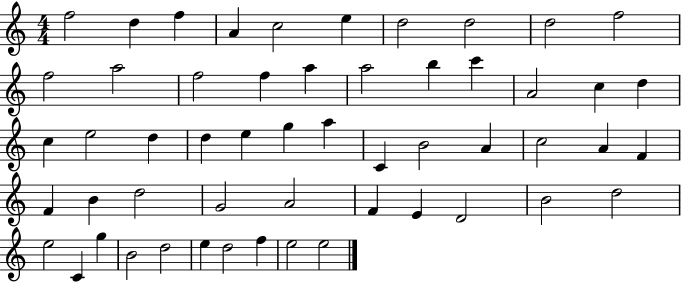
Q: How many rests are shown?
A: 0